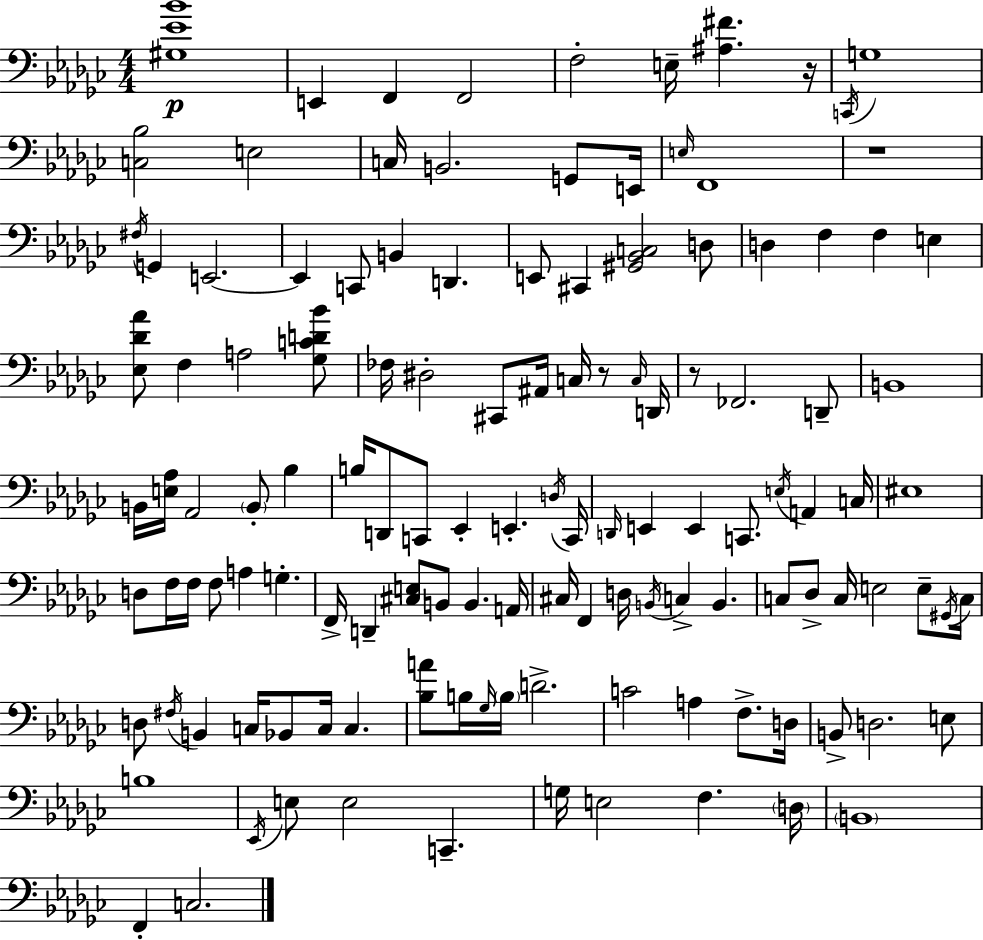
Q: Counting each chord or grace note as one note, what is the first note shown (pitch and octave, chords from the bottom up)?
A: [G#3,Eb4,Bb4]